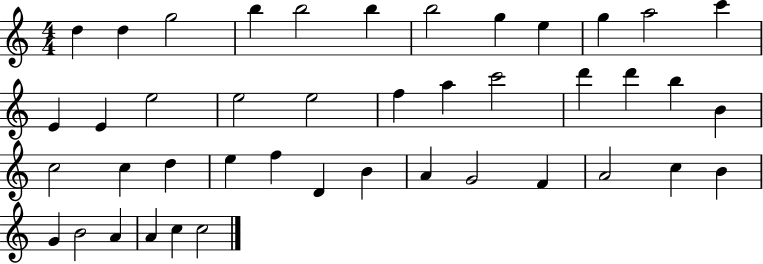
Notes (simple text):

D5/q D5/q G5/h B5/q B5/h B5/q B5/h G5/q E5/q G5/q A5/h C6/q E4/q E4/q E5/h E5/h E5/h F5/q A5/q C6/h D6/q D6/q B5/q B4/q C5/h C5/q D5/q E5/q F5/q D4/q B4/q A4/q G4/h F4/q A4/h C5/q B4/q G4/q B4/h A4/q A4/q C5/q C5/h